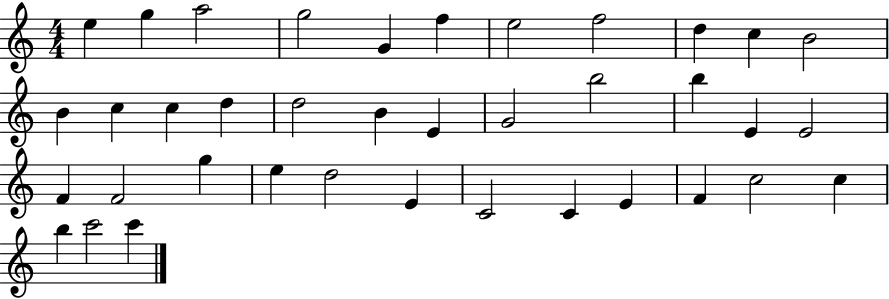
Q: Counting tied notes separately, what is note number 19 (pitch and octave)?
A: G4